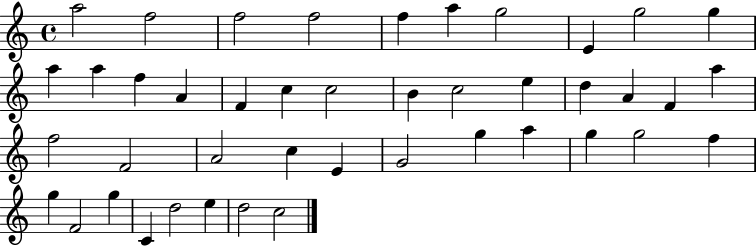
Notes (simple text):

A5/h F5/h F5/h F5/h F5/q A5/q G5/h E4/q G5/h G5/q A5/q A5/q F5/q A4/q F4/q C5/q C5/h B4/q C5/h E5/q D5/q A4/q F4/q A5/q F5/h F4/h A4/h C5/q E4/q G4/h G5/q A5/q G5/q G5/h F5/q G5/q F4/h G5/q C4/q D5/h E5/q D5/h C5/h